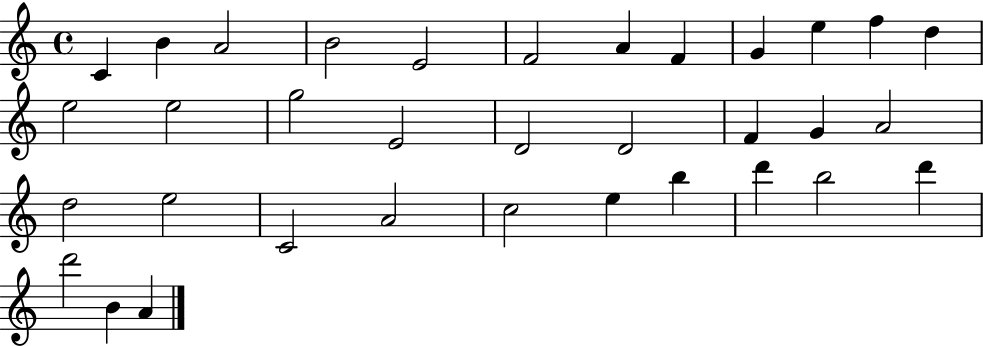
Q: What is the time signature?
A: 4/4